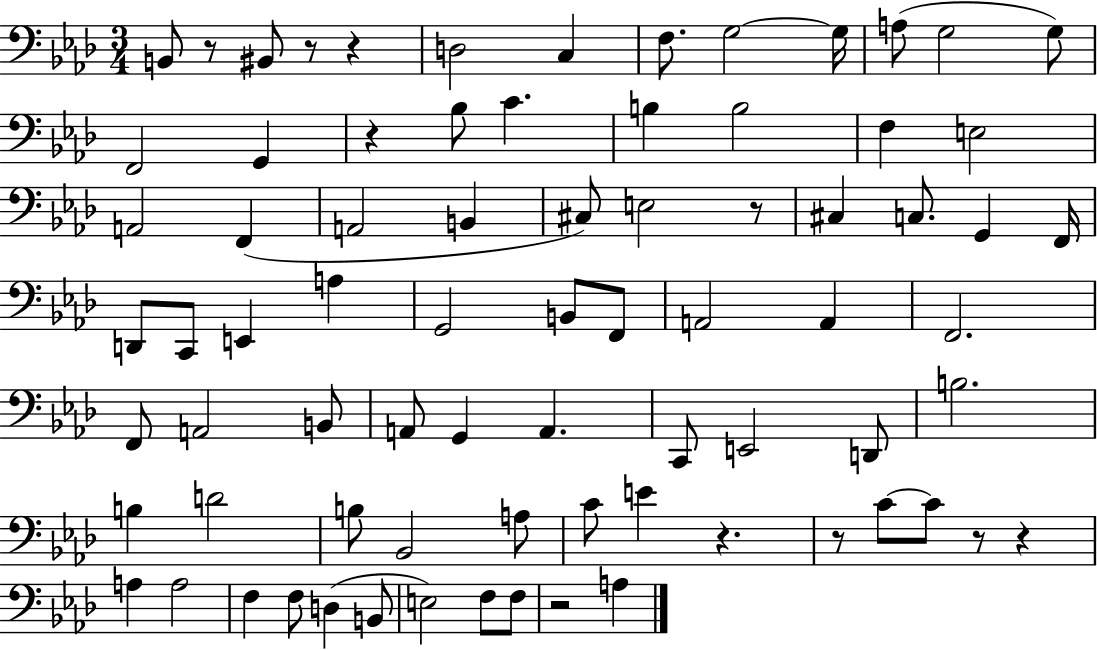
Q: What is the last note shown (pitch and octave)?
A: A3